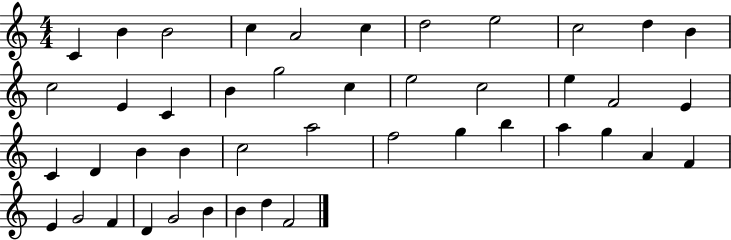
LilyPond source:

{
  \clef treble
  \numericTimeSignature
  \time 4/4
  \key c \major
  c'4 b'4 b'2 | c''4 a'2 c''4 | d''2 e''2 | c''2 d''4 b'4 | \break c''2 e'4 c'4 | b'4 g''2 c''4 | e''2 c''2 | e''4 f'2 e'4 | \break c'4 d'4 b'4 b'4 | c''2 a''2 | f''2 g''4 b''4 | a''4 g''4 a'4 f'4 | \break e'4 g'2 f'4 | d'4 g'2 b'4 | b'4 d''4 f'2 | \bar "|."
}